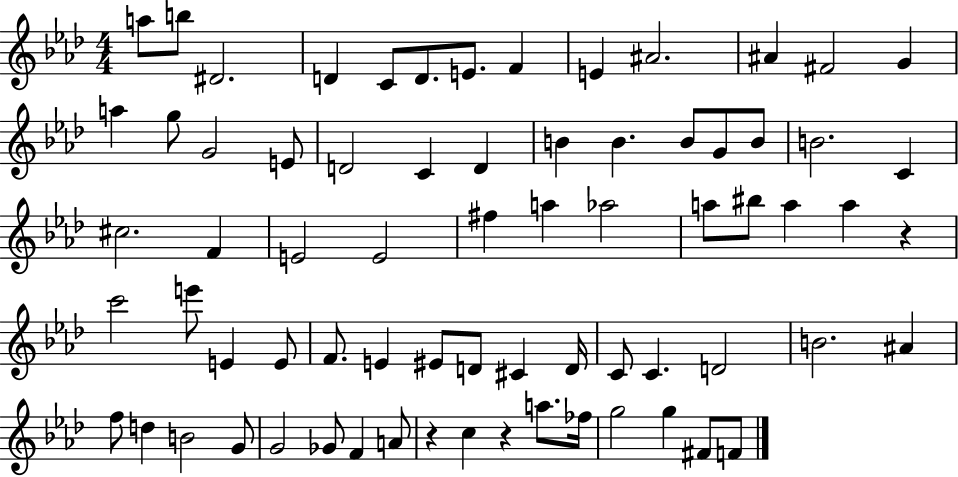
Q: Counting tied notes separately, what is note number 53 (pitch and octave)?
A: A#4